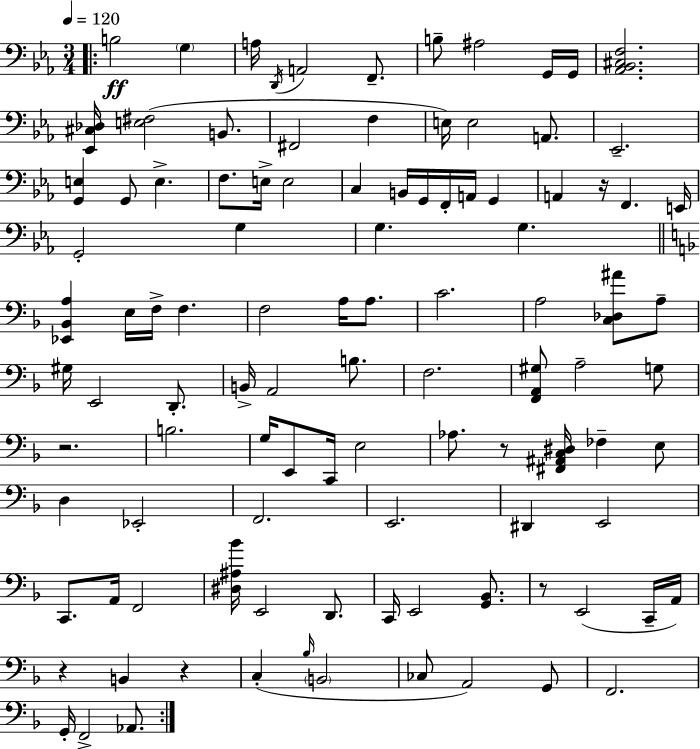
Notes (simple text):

B3/h G3/q A3/s {D2/s} A2/h F2/e. B3/e A#3/h G2/s G2/s [Ab2,Bb2,C#3,F3]/h. [Eb2,C#3,Db3]/s [E3,F#3]/h B2/e. F#2/h F3/q E3/s E3/h A2/e. Eb2/h. [G2,E3]/q G2/e E3/q. F3/e. E3/s E3/h C3/q B2/s G2/s F2/s A2/s G2/q A2/q R/s F2/q. E2/s G2/h G3/q G3/q. G3/q. [Eb2,Bb2,A3]/q E3/s F3/s F3/q. F3/h A3/s A3/e. C4/h. A3/h [C3,Db3,A#4]/e A3/e G#3/s E2/h D2/e. B2/s A2/h B3/e. F3/h. [F2,A2,G#3]/e A3/h G3/e R/h. B3/h. G3/s E2/e C2/s E3/h Ab3/e. R/e [F#2,A#2,C3,D#3]/s Fb3/q E3/e D3/q Eb2/h F2/h. E2/h. D#2/q E2/h C2/e. A2/s F2/h [D#3,A#3,Bb4]/s E2/h D2/e. C2/s E2/h [G2,Bb2]/e. R/e E2/h C2/s A2/s R/q B2/q R/q C3/q {Bb3/s} B2/h Cb3/e A2/h G2/e F2/h. G2/s F2/h Ab2/e.